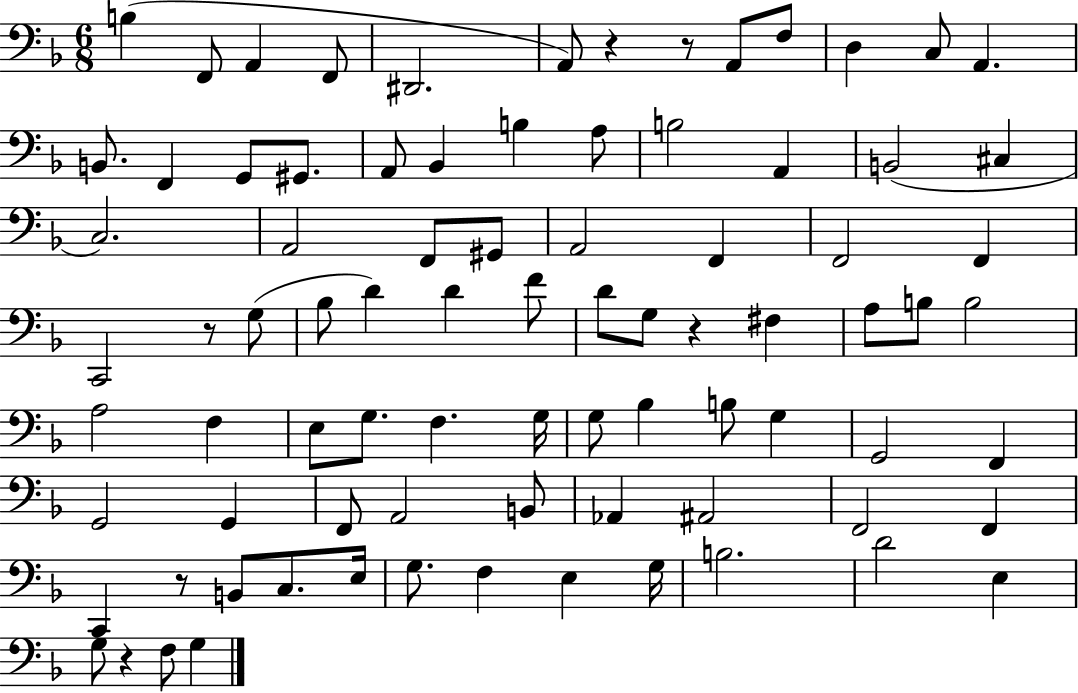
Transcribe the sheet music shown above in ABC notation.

X:1
T:
M:6/8
L:1/8
K:F clef=bass
(=B,2 F,, A,,2 F,, | ^D,,6 | A,,) z2 z A,, F, | D,2 C, A,,3 |
=B,,3/2 F,,2 G,, ^G,,3/2 | A,, B,,2 =B,2 A, | =B,4 A,,2 | (=B,,4 ^C,2 |
C,6) | A,,4 F,, ^G,, | A,,4 F,,2 | F,,4 F,,2 |
C,,4 z (G, | B, D2) D2 F | D G, z2 ^F,2 | A, =B, =B,4 |
A,4 F,2 | E, G,3/2 F,3 G,/2 | G, B,2 =B, G,2 | G,,4 F,,2 |
G,,4 G,,2 | F,, A,,4 =B,, | _A,,2 ^A,,4 | F,,4 F,,2 |
C,,2 z =B,, C,3/2 E,/2 | G,3/2 F,2 E,2 G,/2 | =B,6 | D4 E,2 |
G, z2 F, G,2 |]